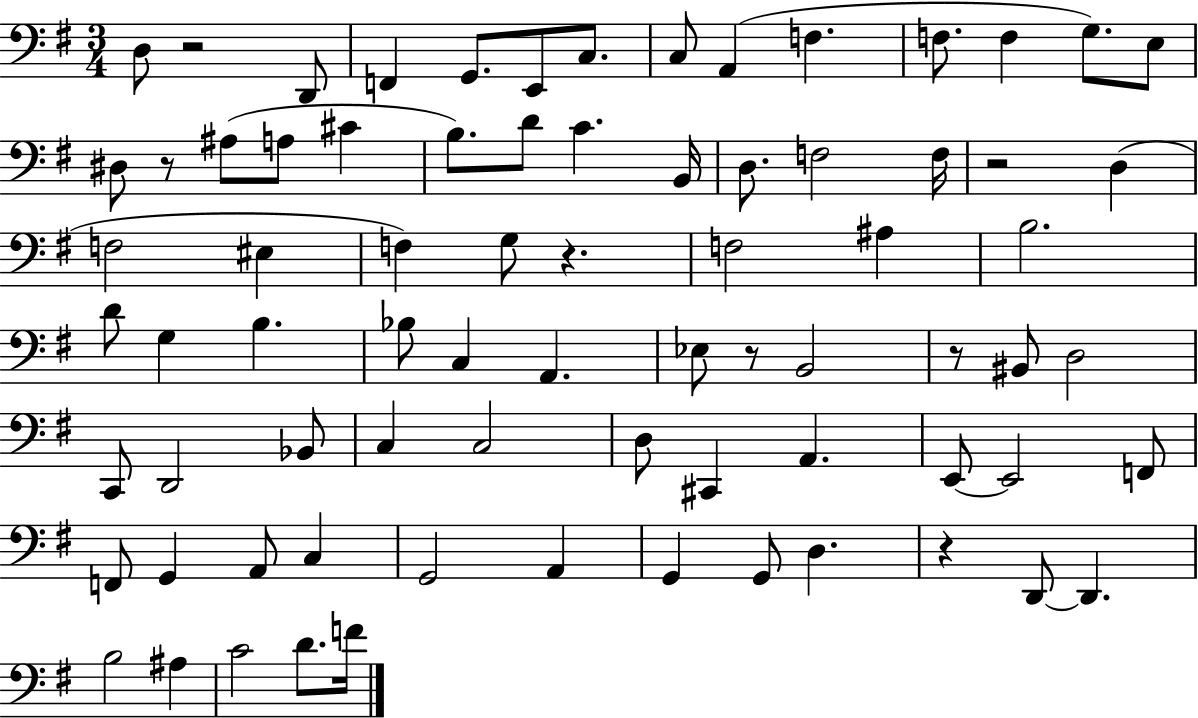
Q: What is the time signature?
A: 3/4